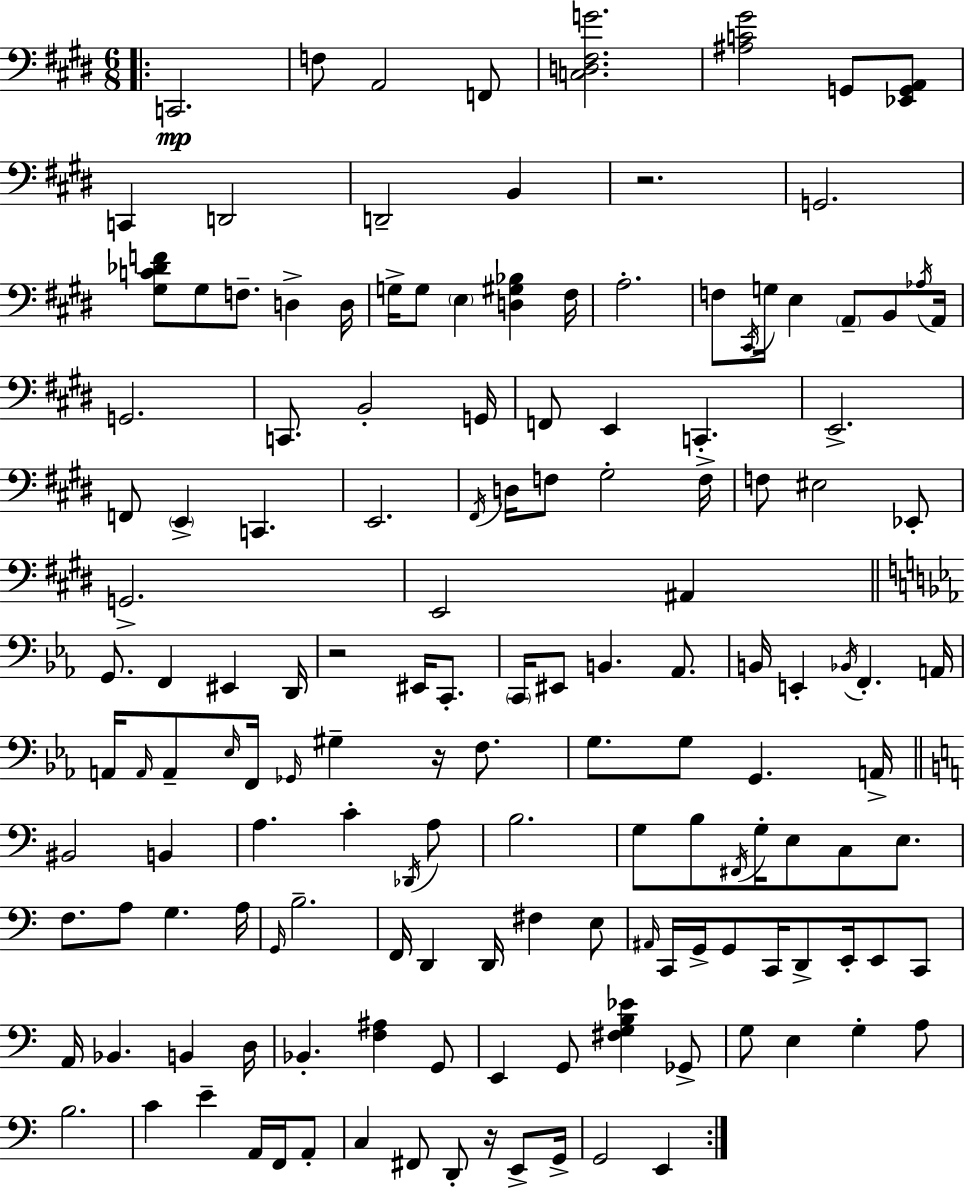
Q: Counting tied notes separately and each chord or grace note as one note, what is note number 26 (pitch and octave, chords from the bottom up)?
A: C#2